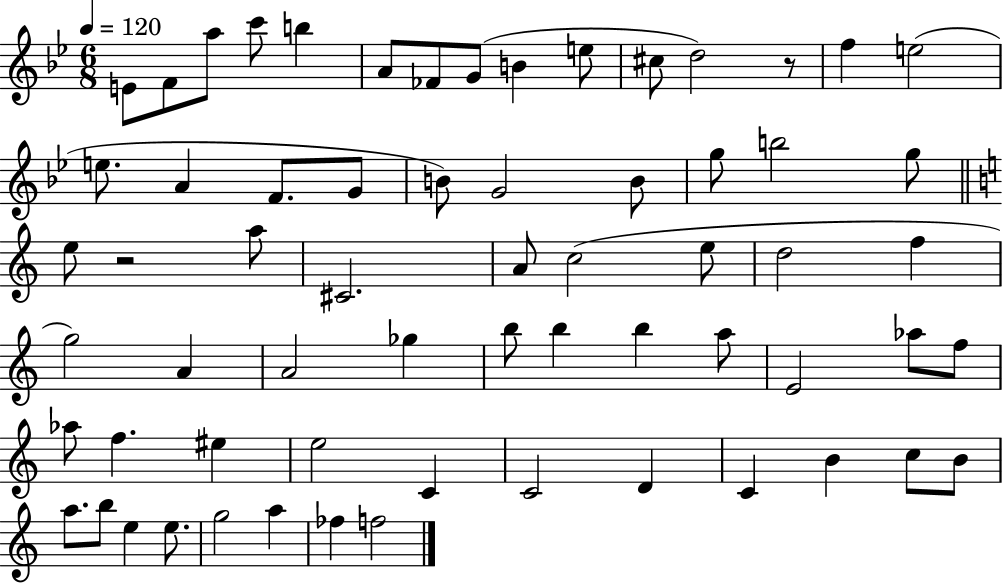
{
  \clef treble
  \numericTimeSignature
  \time 6/8
  \key bes \major
  \tempo 4 = 120
  e'8 f'8 a''8 c'''8 b''4 | a'8 fes'8 g'8( b'4 e''8 | cis''8 d''2) r8 | f''4 e''2( | \break e''8. a'4 f'8. g'8 | b'8) g'2 b'8 | g''8 b''2 g''8 | \bar "||" \break \key c \major e''8 r2 a''8 | cis'2. | a'8 c''2( e''8 | d''2 f''4 | \break g''2) a'4 | a'2 ges''4 | b''8 b''4 b''4 a''8 | e'2 aes''8 f''8 | \break aes''8 f''4. eis''4 | e''2 c'4 | c'2 d'4 | c'4 b'4 c''8 b'8 | \break a''8. b''8 e''4 e''8. | g''2 a''4 | fes''4 f''2 | \bar "|."
}